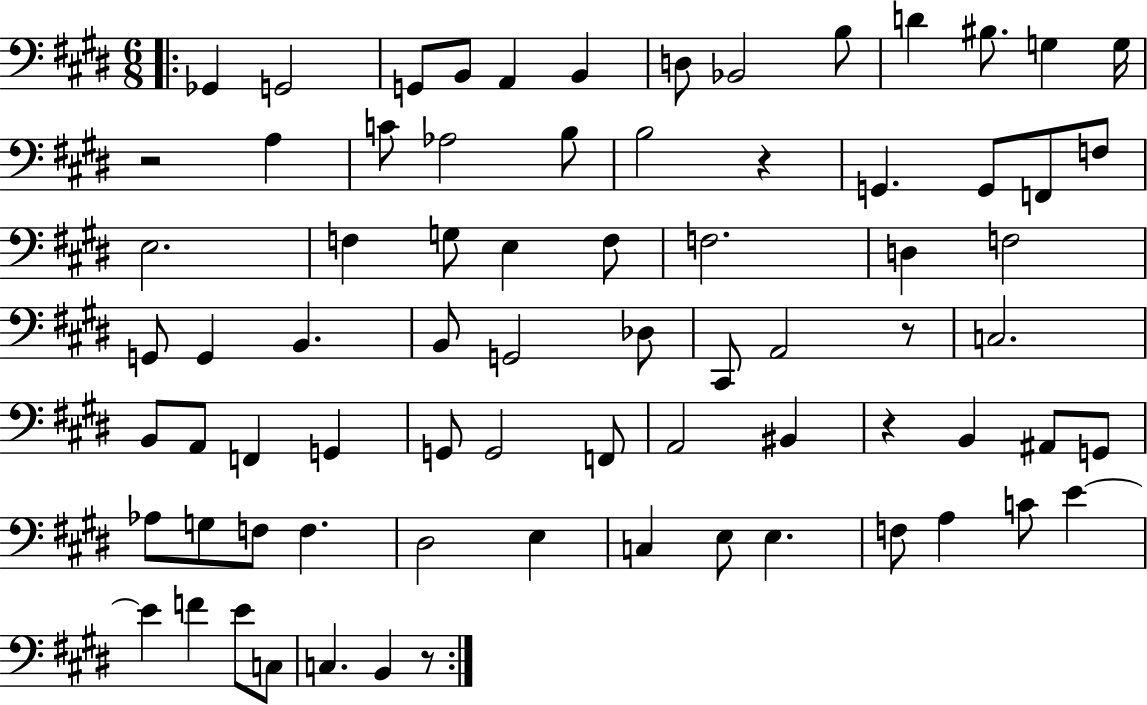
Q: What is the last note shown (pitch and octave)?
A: B2